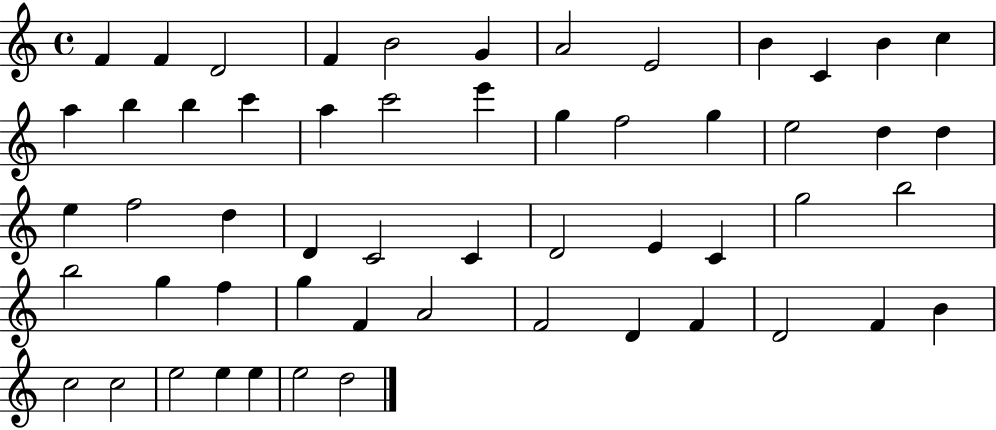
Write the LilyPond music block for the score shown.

{
  \clef treble
  \time 4/4
  \defaultTimeSignature
  \key c \major
  f'4 f'4 d'2 | f'4 b'2 g'4 | a'2 e'2 | b'4 c'4 b'4 c''4 | \break a''4 b''4 b''4 c'''4 | a''4 c'''2 e'''4 | g''4 f''2 g''4 | e''2 d''4 d''4 | \break e''4 f''2 d''4 | d'4 c'2 c'4 | d'2 e'4 c'4 | g''2 b''2 | \break b''2 g''4 f''4 | g''4 f'4 a'2 | f'2 d'4 f'4 | d'2 f'4 b'4 | \break c''2 c''2 | e''2 e''4 e''4 | e''2 d''2 | \bar "|."
}